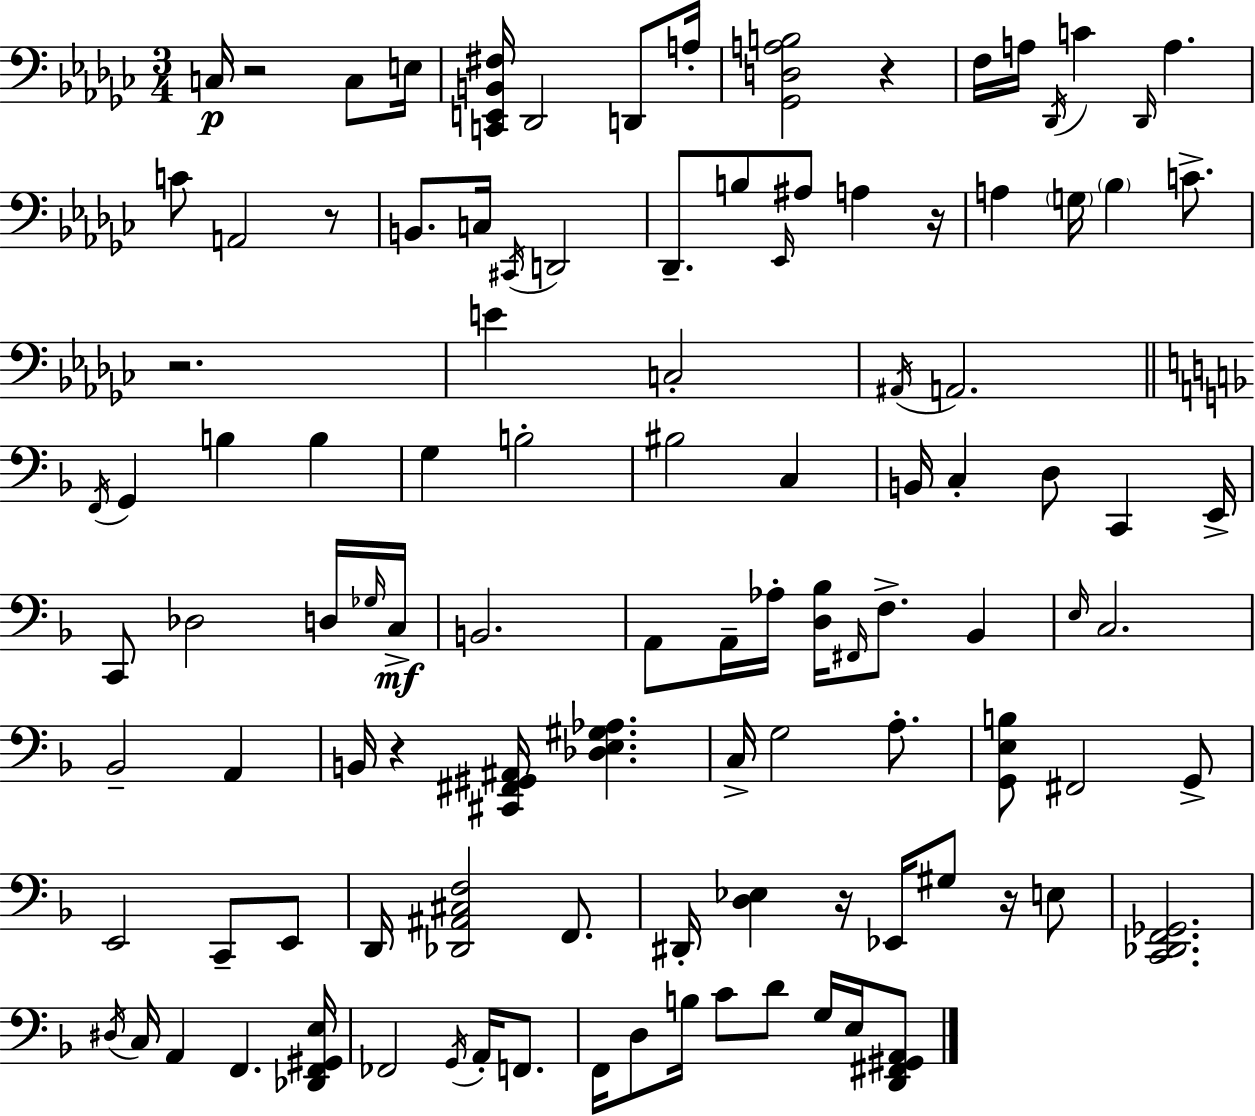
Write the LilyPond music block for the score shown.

{
  \clef bass
  \numericTimeSignature
  \time 3/4
  \key ees \minor
  c16\p r2 c8 e16 | <c, e, b, fis>16 des,2 d,8 a16-. | <ges, d a b>2 r4 | f16 a16 \acciaccatura { des,16 } c'4 \grace { des,16 } a4. | \break c'8 a,2 r8 | b,8. c16 \acciaccatura { cis,16 } d,2 | des,8.-- b8 \grace { ees,16 } ais8 a4 r16 | a4 \parenthesize g16 \parenthesize bes4 c'8.-> | \break r2. | e'4 c2-. | \acciaccatura { ais,16 } a,2. | \bar "||" \break \key f \major \acciaccatura { f,16 } g,4 b4 b4 | g4 b2-. | bis2 c4 | b,16 c4-. d8 c,4 e,16-> | \break c,8 des2 d16 \grace { ges16 }\mf c16-> | b,2. | a,8 a,16-- aes16-. <d bes>16 \grace { fis,16 } f8.-> bes,4 | \grace { e16 } c2. | \break bes,2-- a,4 | b,16 r4 <cis, fis, gis, ais,>16 <des e gis aes>4. | c16-> g2 a8.-. | <g, e b>8 fis,2 g,8-> | \break e,2 c,8-- e,8 | d,16 <des, ais, cis f>2 f,8. | dis,16-. <d ees>4 r16 ees,16 gis8 r16 e8 | <c, des, f, ges,>2. | \break \acciaccatura { dis16 } c16 a,4 f,4. <des, f, gis, e>16 | fes,2 \acciaccatura { g,16 } a,16-. f,8. | f,16 d8 b16 c'8 d'8 g16 e16 <d, fis, gis, a,>8 | \bar "|."
}